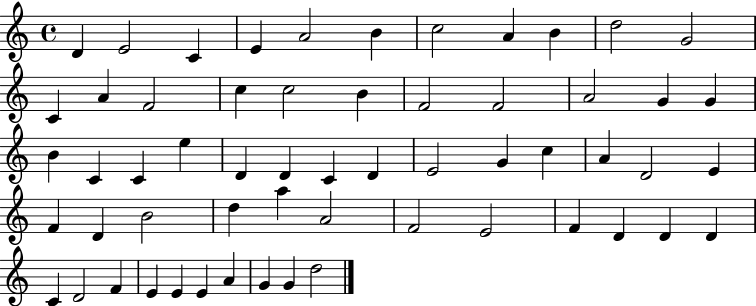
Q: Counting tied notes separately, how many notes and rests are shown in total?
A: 58